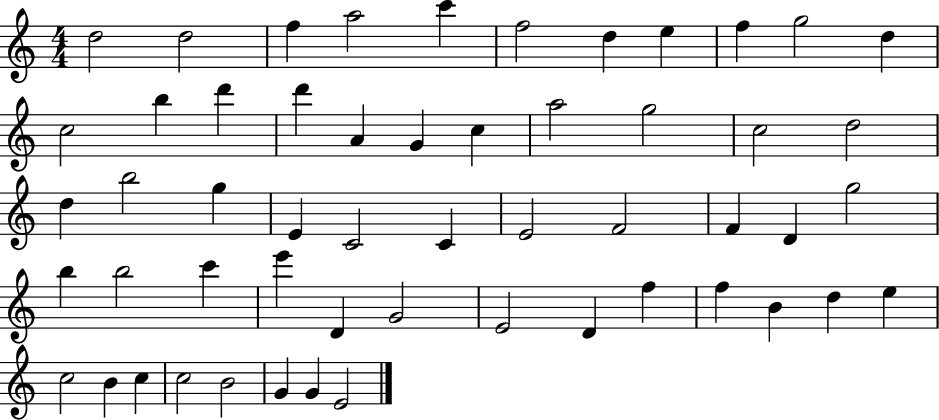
{
  \clef treble
  \numericTimeSignature
  \time 4/4
  \key c \major
  d''2 d''2 | f''4 a''2 c'''4 | f''2 d''4 e''4 | f''4 g''2 d''4 | \break c''2 b''4 d'''4 | d'''4 a'4 g'4 c''4 | a''2 g''2 | c''2 d''2 | \break d''4 b''2 g''4 | e'4 c'2 c'4 | e'2 f'2 | f'4 d'4 g''2 | \break b''4 b''2 c'''4 | e'''4 d'4 g'2 | e'2 d'4 f''4 | f''4 b'4 d''4 e''4 | \break c''2 b'4 c''4 | c''2 b'2 | g'4 g'4 e'2 | \bar "|."
}